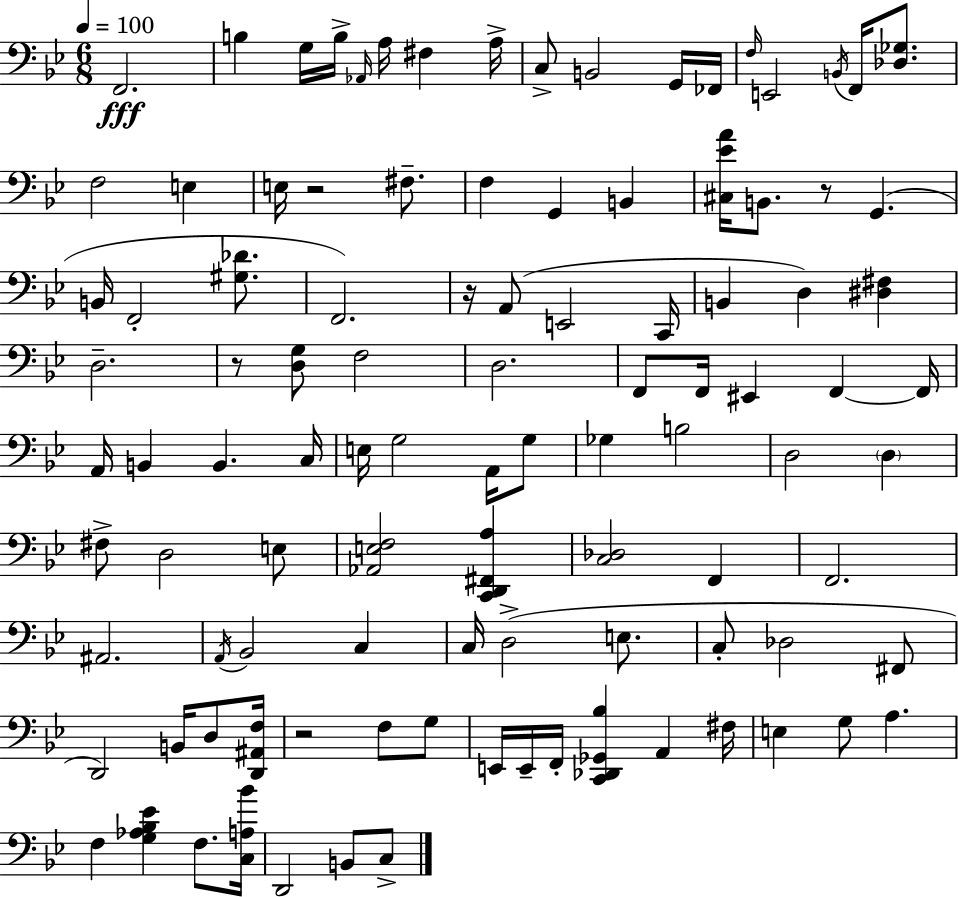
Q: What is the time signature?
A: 6/8